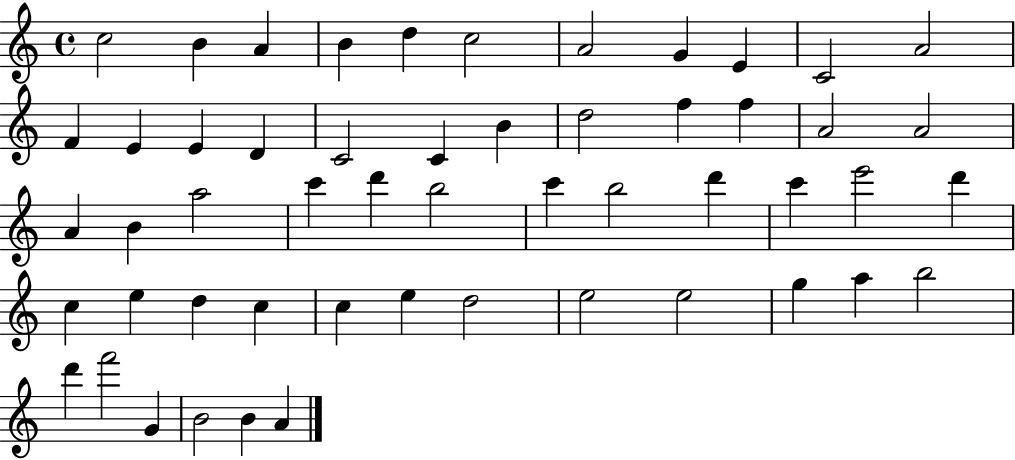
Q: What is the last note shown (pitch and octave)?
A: A4